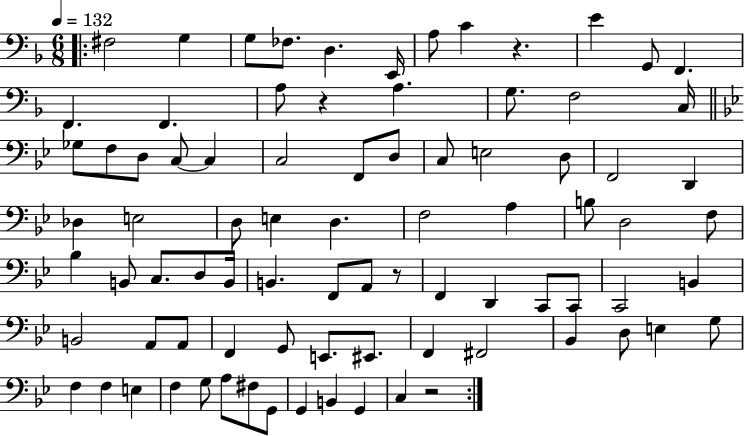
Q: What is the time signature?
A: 6/8